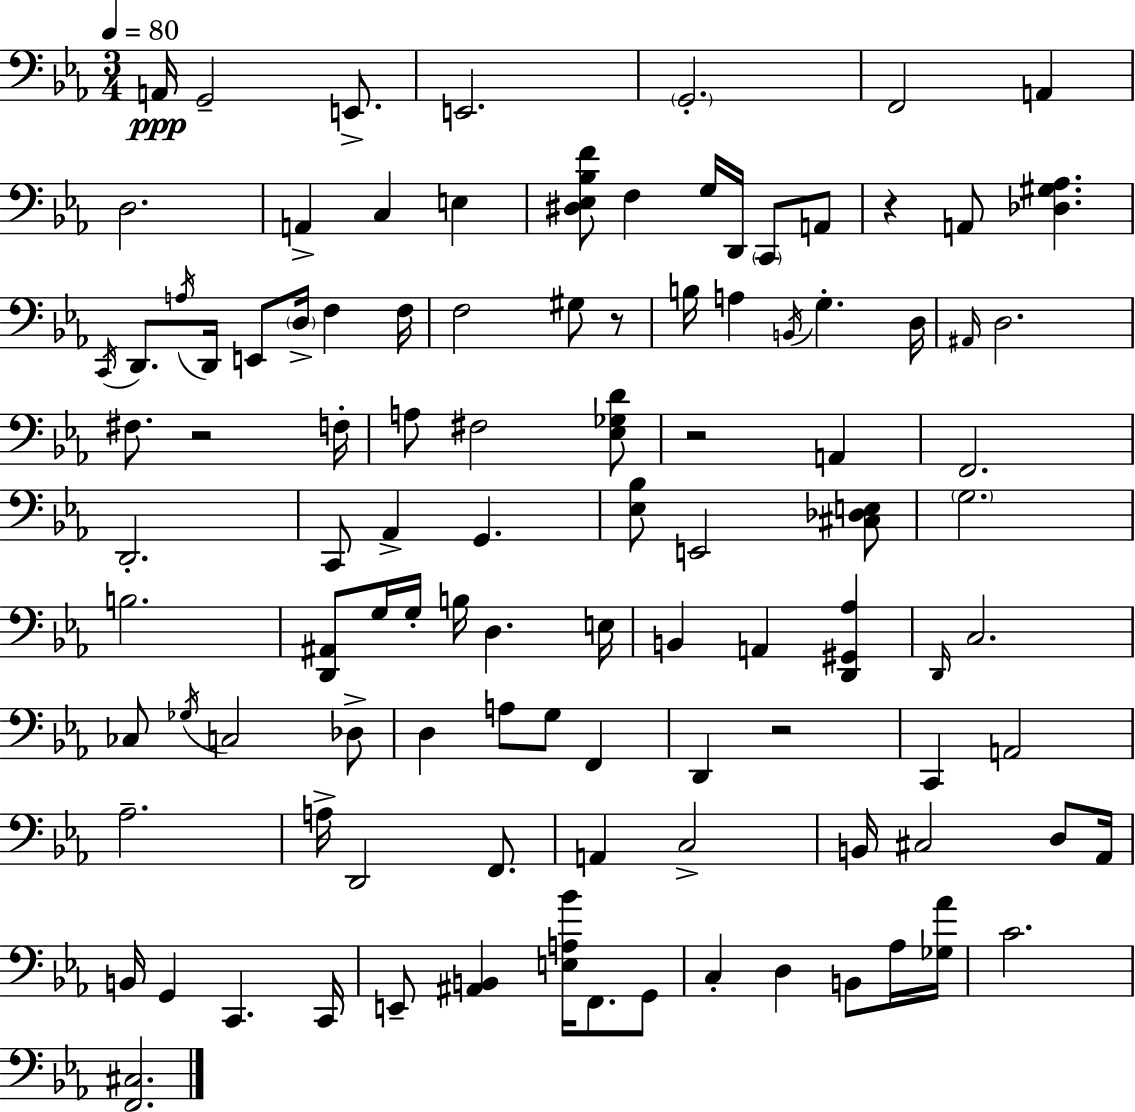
{
  \clef bass
  \numericTimeSignature
  \time 3/4
  \key c \minor
  \tempo 4 = 80
  a,16\ppp g,2-- e,8.-> | e,2. | \parenthesize g,2.-. | f,2 a,4 | \break d2. | a,4-> c4 e4 | <dis ees bes f'>8 f4 g16 d,16 \parenthesize c,8 a,8 | r4 a,8 <des gis aes>4. | \break \acciaccatura { c,16 } d,8. \acciaccatura { a16 } d,16 e,8 \parenthesize d16-> f4 f16 | f2 gis8 r8 | b16 a4 \acciaccatura { b,16 } g4.-. d16 | \grace { ais,16 } d2. | \break fis8. r2 f16-. | a8 fis2 <ees ges d'>8 | r2 a,4 | f,2. | \break d,2.-. | c,8 aes,4-> g,4. | <ees bes>8 e,2 <cis des e>8 | \parenthesize g2. | \break b2. | <d, ais,>8 g16 g16-. b16 d4. e16 | b,4 a,4 <d, gis, aes>4 | \grace { d,16 } c2. | \break ces8 \acciaccatura { ges16 } c2 des8-> | d4 a8 g8 f,4 | d,4 r2 | c,4 a,2 | \break aes2.-- | a16-> d,2 f,8. | a,4 c2-> | b,16 cis2 d8 aes,16 | \break b,16 g,4 c,4. c,16 | e,8-- <ais, b,>4 <e a bes'>16 f,8. g,8 | c4-. d4 b,8 aes16 <ges aes'>16 | c'2. | \break <f, cis>2. | \bar "|."
}